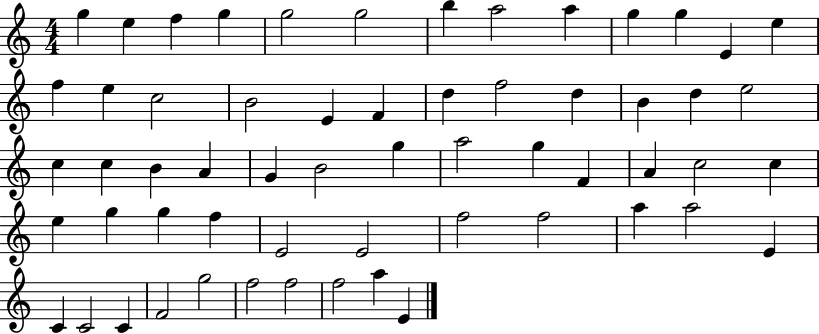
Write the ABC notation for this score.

X:1
T:
M:4/4
L:1/8
K:C
g2 e2 f2 g2 | g4 g4 | b2 a4 a2 | g2 g2 E2 e2 |
f2 e2 c4 | B4 E2 F2 | d2 f4 d2 | B2 d2 e4 |
c2 c2 B2 A2 | G2 B4 g2 | a4 g2 F2 | A2 c4 c2 |
e2 g2 g2 f2 | E4 E4 | f4 f4 | a2 a4 E2 |
C2 C4 C2 | F4 g4 | f4 f4 | f4 a2 E2 |]